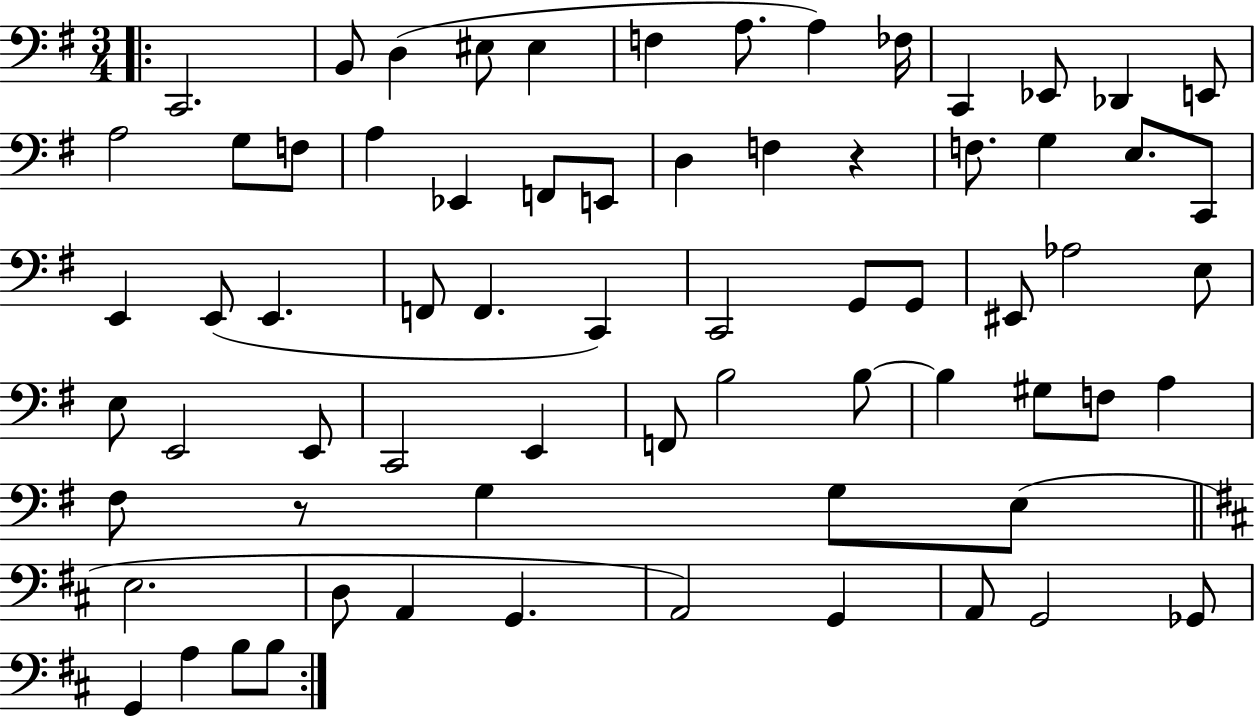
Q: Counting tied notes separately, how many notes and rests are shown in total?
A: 69